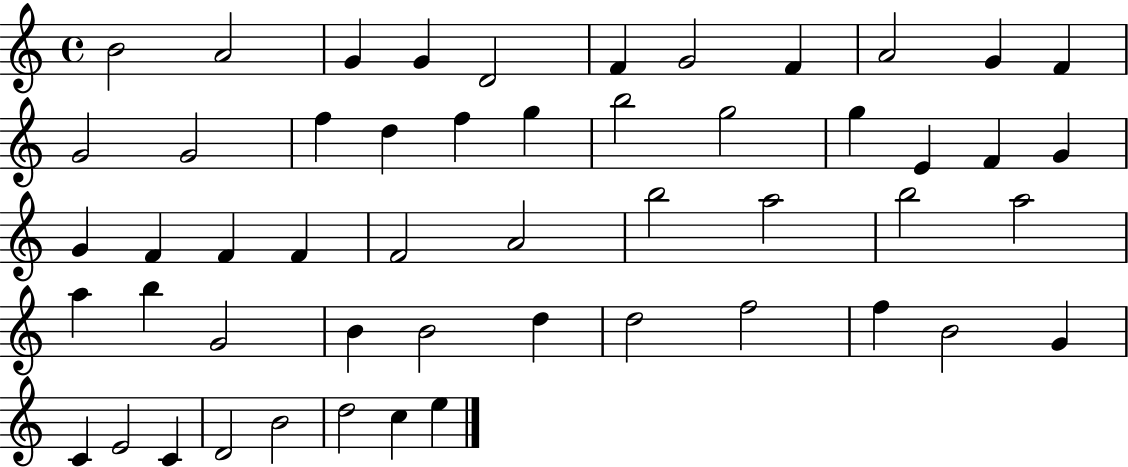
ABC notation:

X:1
T:
M:C
L:1/8
K:C
B4 A4 | G2 G2 D4 | F2 G4 F2 | A4 G2 F2 |
G4 G4 | f2 d2 f2 g2 | b4 g4 | g2 E2 F2 G2 |
G2 F2 F2 F2 | F4 A4 | b4 a4 | b4 a4 |
a2 b2 G4 | B2 B4 d2 | d4 f4 | f2 B4 G2 |
C2 E4 C2 | D4 B4 | d4 c2 e2 |]